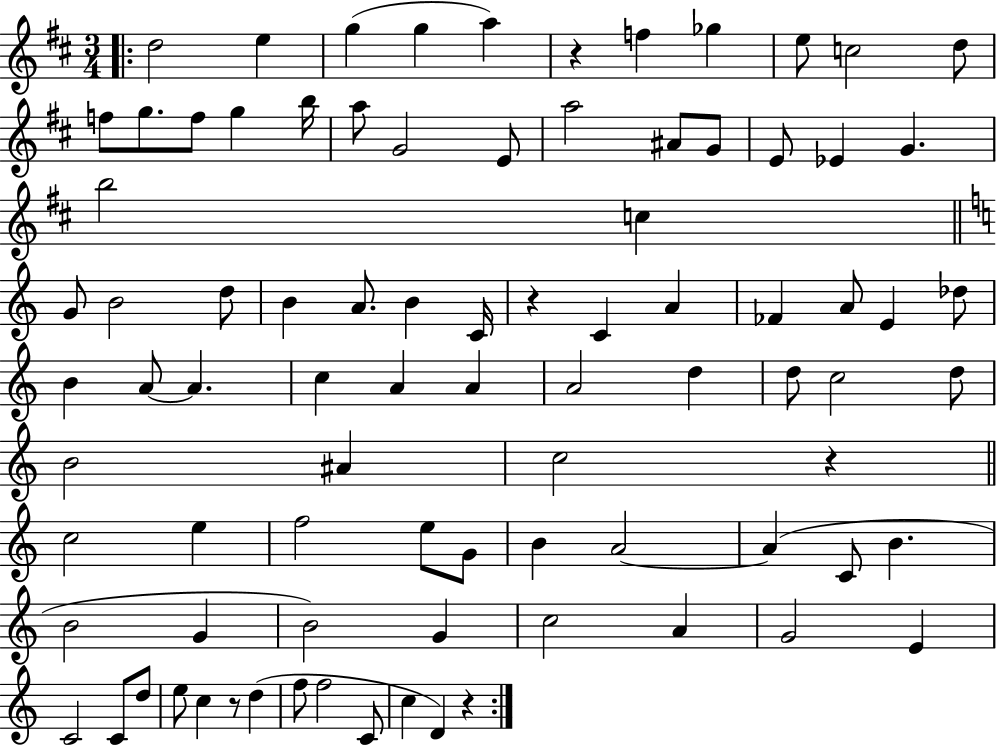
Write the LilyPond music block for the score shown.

{
  \clef treble
  \numericTimeSignature
  \time 3/4
  \key d \major
  \repeat volta 2 { \bar ".|:" d''2 e''4 | g''4( g''4 a''4) | r4 f''4 ges''4 | e''8 c''2 d''8 | \break f''8 g''8. f''8 g''4 b''16 | a''8 g'2 e'8 | a''2 ais'8 g'8 | e'8 ees'4 g'4. | \break b''2 c''4 | \bar "||" \break \key a \minor g'8 b'2 d''8 | b'4 a'8. b'4 c'16 | r4 c'4 a'4 | fes'4 a'8 e'4 des''8 | \break b'4 a'8~ a'4. | c''4 a'4 a'4 | a'2 d''4 | d''8 c''2 d''8 | \break b'2 ais'4 | c''2 r4 | \bar "||" \break \key a \minor c''2 e''4 | f''2 e''8 g'8 | b'4 a'2~ | a'4( c'8 b'4. | \break b'2 g'4 | b'2) g'4 | c''2 a'4 | g'2 e'4 | \break c'2 c'8 d''8 | e''8 c''4 r8 d''4( | f''8 f''2 c'8 | c''4 d'4) r4 | \break }
}